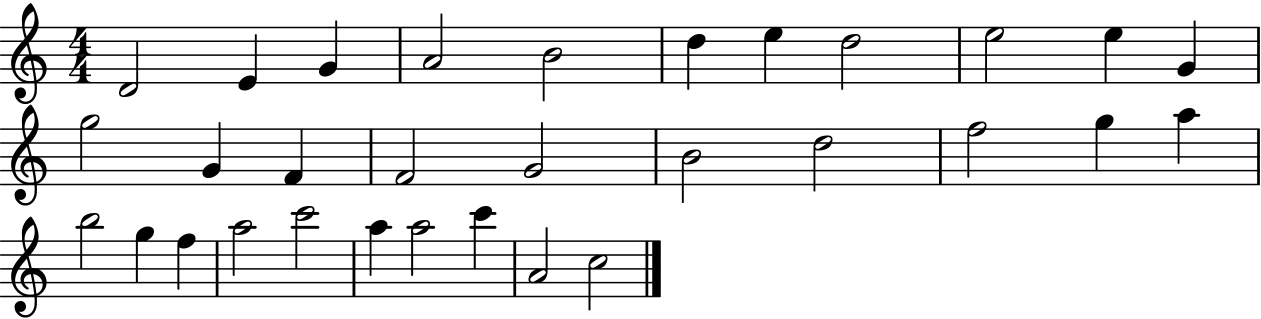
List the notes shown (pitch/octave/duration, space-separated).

D4/h E4/q G4/q A4/h B4/h D5/q E5/q D5/h E5/h E5/q G4/q G5/h G4/q F4/q F4/h G4/h B4/h D5/h F5/h G5/q A5/q B5/h G5/q F5/q A5/h C6/h A5/q A5/h C6/q A4/h C5/h